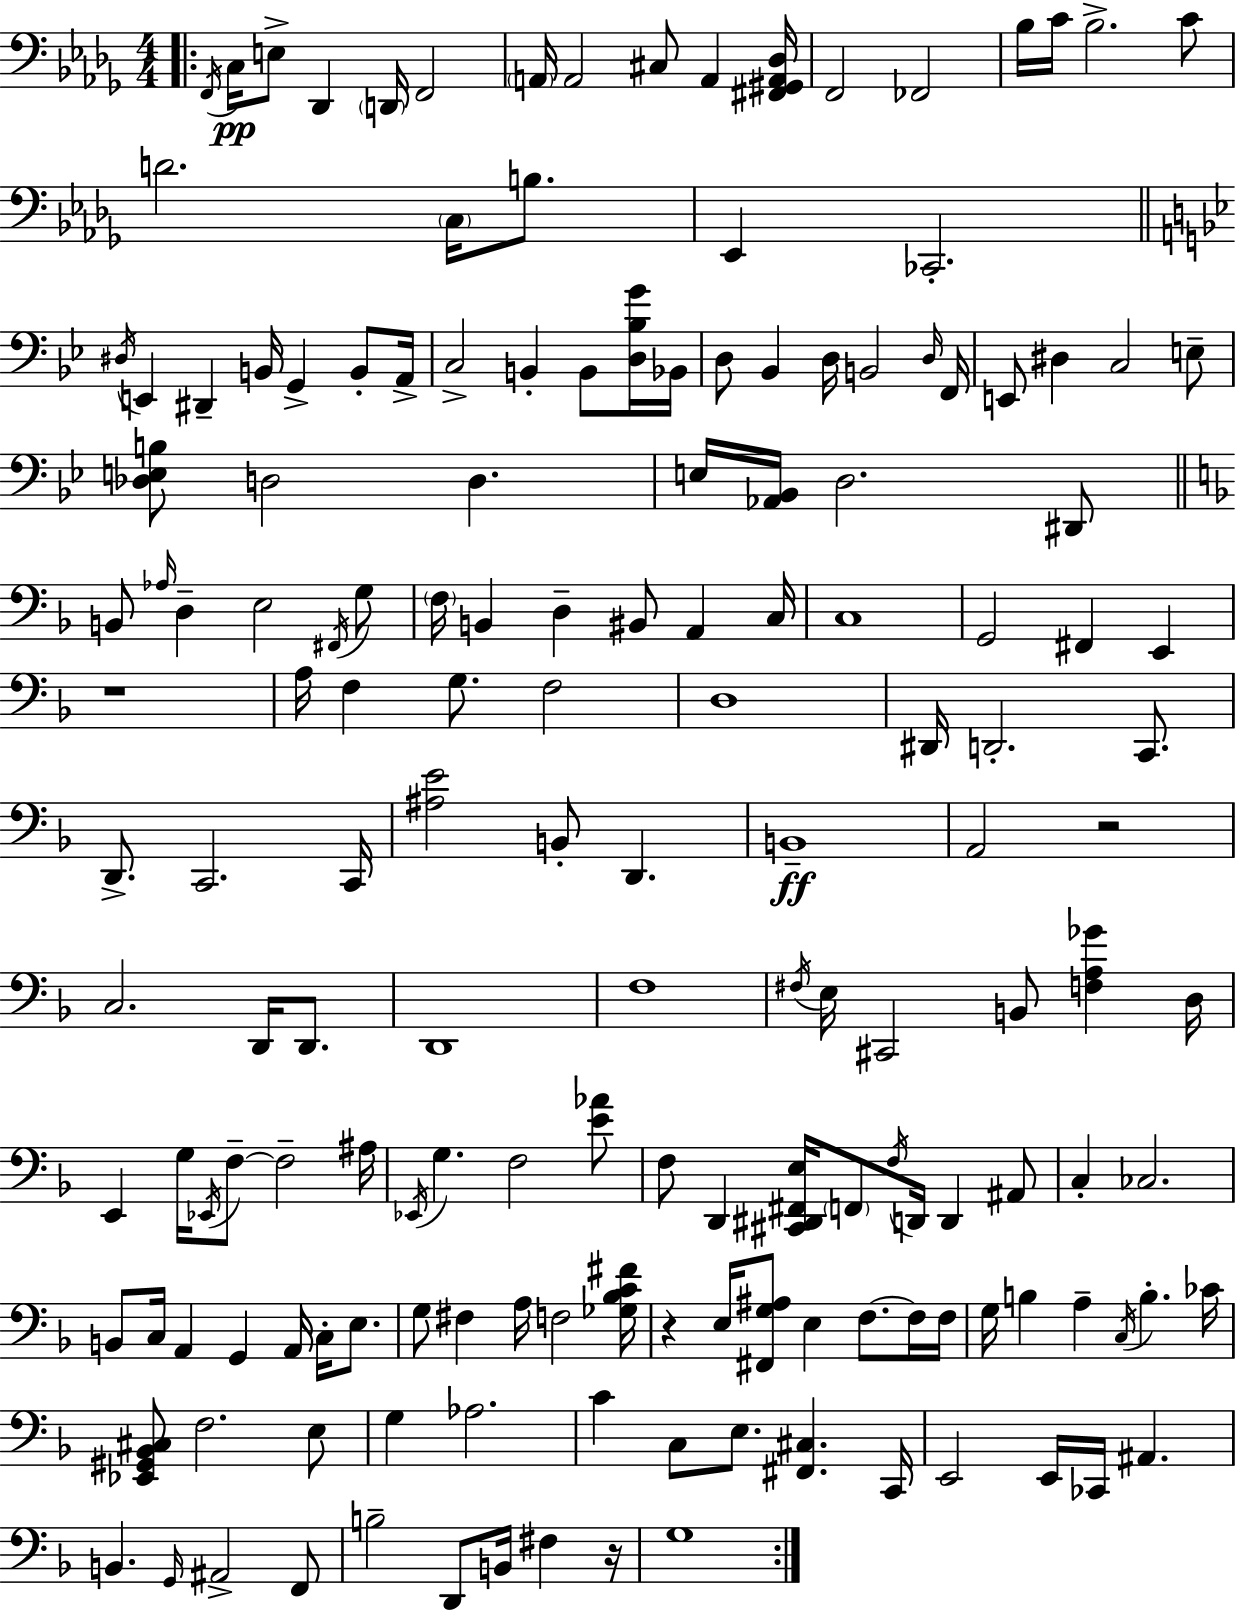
{
  \clef bass
  \numericTimeSignature
  \time 4/4
  \key bes \minor
  \repeat volta 2 { \bar ".|:" \acciaccatura { f,16 }\pp c16 e8-> des,4 \parenthesize d,16 f,2 | \parenthesize a,16 a,2 cis8 a,4 <fis, gis, a, des>16 | f,2 fes,2 | bes16 c'16 bes2.-> c'8 | \break d'2. \parenthesize c16 b8. | ees,4 ces,2.-. | \bar "||" \break \key bes \major \acciaccatura { dis16 } e,4 dis,4-- b,16 g,4-> b,8-. a,16-> | c2-> b,4-. b,8 <d bes g'>16 bes,16 | d8 bes,4 d16 b,2 \grace { d16 } f,16 | e,8 dis4 c2 e8-- | \break <des e b>8 d2 d4. | e16 <aes, bes,>16 d2. dis,8 | \bar "||" \break \key f \major b,8 \grace { aes16 } d4-- e2 \acciaccatura { fis,16 } g8 | \parenthesize f16 b,4 d4-- bis,8 a,4 c16 | c1 | g,2 fis,4 e,4 | \break r1 | a16 f4 g8. f2 | d1 | dis,16 d,2.-. c,8. | \break d,8.-> c,2. c,16 | <ais e'>2 b,8-. d,4. | b,1--\ff | a,2 r2 | \break c2. d,16 d,8. | d,1 | f1 | \acciaccatura { fis16 } e16 cis,2 b,8 <f a ges'>4 d16 | \break e,4 g16 \acciaccatura { ees,16 } f8--~ f2-- ais16 | \acciaccatura { ees,16 } g4. f2 <e' aes'>8 | f8 d,4 <cis, dis, fis, e>16 \parenthesize f,8 \acciaccatura { f16 } d,16 d,4 ais,8 | c4-. ces2. | \break b,8 c16 a,4 g,4 a,16 c16-. e8. | g8 fis4 a16 f2 <ges bes c' fis'>16 | r4 e16 <fis, g ais>8 e4 f8.~ f16 f16 | g16 b4 a4-- \acciaccatura { c16 } b4.-. ces'16 | \break <ees, gis, bes, cis>8 f2. e8 | g4 aes2. | c'4 c8 e8. <fis, cis>4. c,16 | e,2 e,16 ces,16 ais,4. | \break b,4. \grace { g,16 } ais,2-> f,8 | b2-- d,8 b,16 fis4 r16 | g1 | }
}